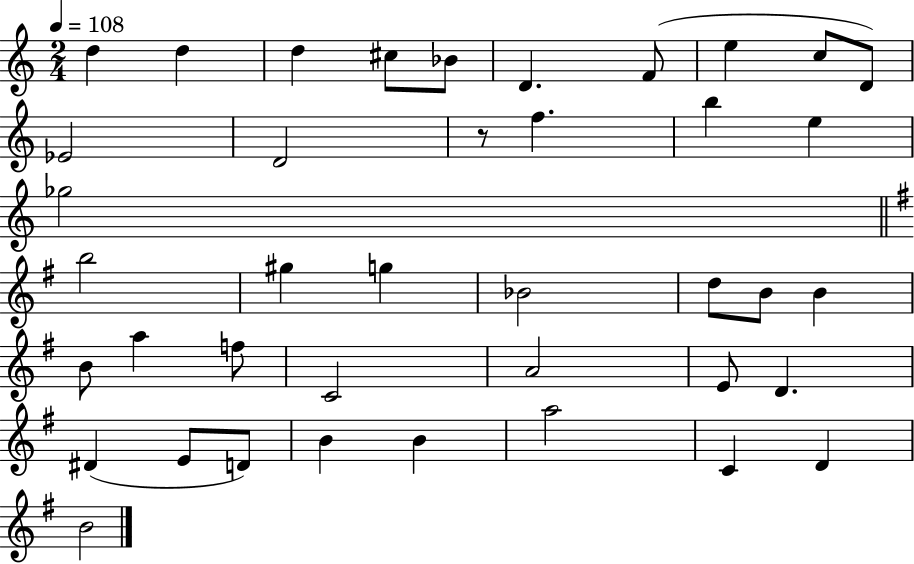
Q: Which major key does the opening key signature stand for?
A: C major